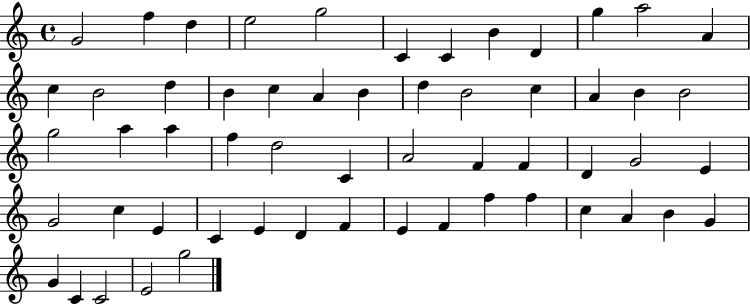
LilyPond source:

{
  \clef treble
  \time 4/4
  \defaultTimeSignature
  \key c \major
  g'2 f''4 d''4 | e''2 g''2 | c'4 c'4 b'4 d'4 | g''4 a''2 a'4 | \break c''4 b'2 d''4 | b'4 c''4 a'4 b'4 | d''4 b'2 c''4 | a'4 b'4 b'2 | \break g''2 a''4 a''4 | f''4 d''2 c'4 | a'2 f'4 f'4 | d'4 g'2 e'4 | \break g'2 c''4 e'4 | c'4 e'4 d'4 f'4 | e'4 f'4 f''4 f''4 | c''4 a'4 b'4 g'4 | \break g'4 c'4 c'2 | e'2 g''2 | \bar "|."
}